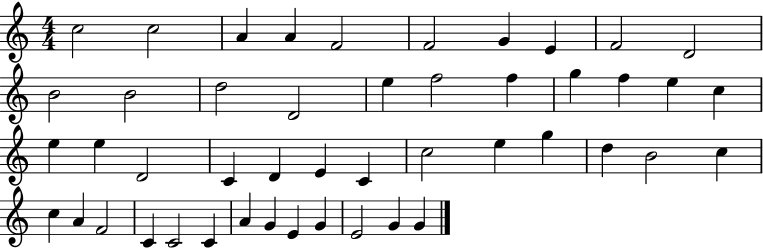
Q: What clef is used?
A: treble